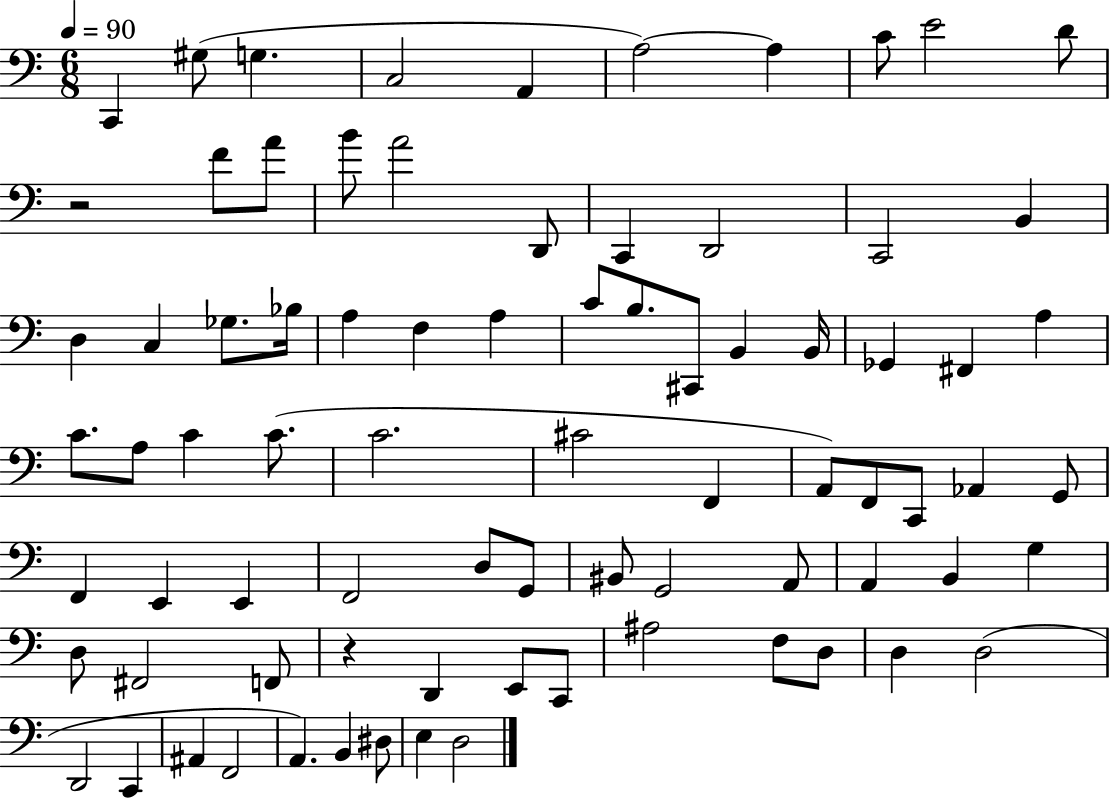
{
  \clef bass
  \numericTimeSignature
  \time 6/8
  \key c \major
  \tempo 4 = 90
  c,4 gis8( g4. | c2 a,4 | a2~) a4 | c'8 e'2 d'8 | \break r2 f'8 a'8 | b'8 a'2 d,8 | c,4 d,2 | c,2 b,4 | \break d4 c4 ges8. bes16 | a4 f4 a4 | c'8 b8. cis,8 b,4 b,16 | ges,4 fis,4 a4 | \break c'8. a8 c'4 c'8.( | c'2. | cis'2 f,4 | a,8) f,8 c,8 aes,4 g,8 | \break f,4 e,4 e,4 | f,2 d8 g,8 | bis,8 g,2 a,8 | a,4 b,4 g4 | \break d8 fis,2 f,8 | r4 d,4 e,8 c,8 | ais2 f8 d8 | d4 d2( | \break d,2 c,4 | ais,4 f,2 | a,4.) b,4 dis8 | e4 d2 | \break \bar "|."
}